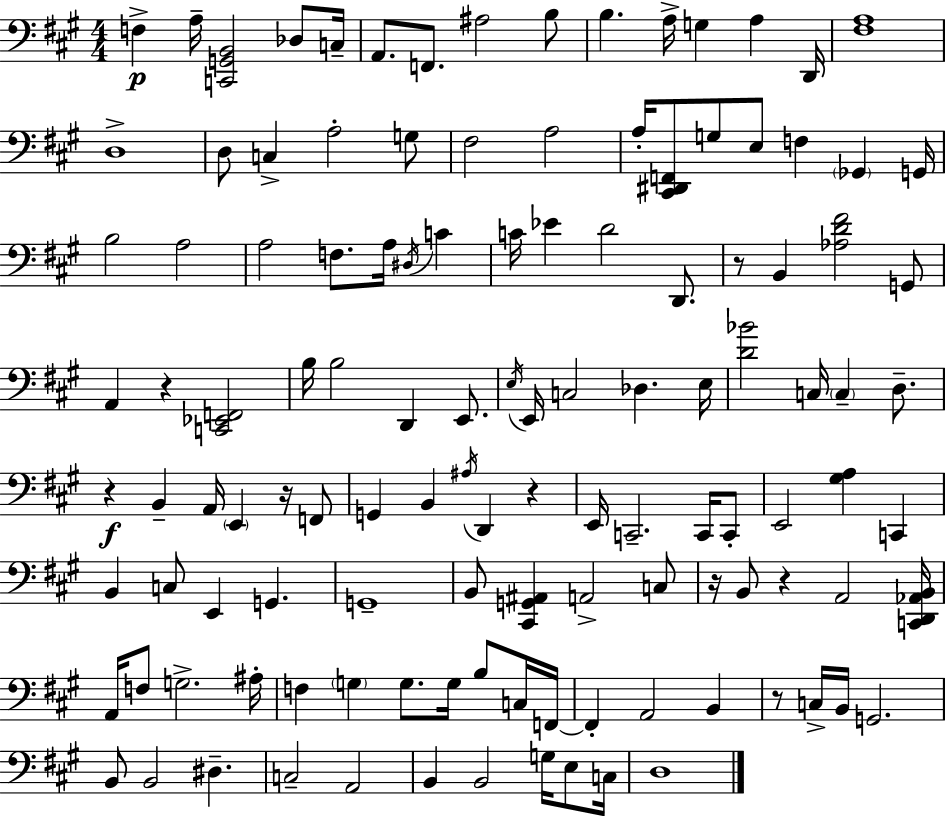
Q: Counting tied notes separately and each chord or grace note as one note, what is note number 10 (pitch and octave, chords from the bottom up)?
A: B3